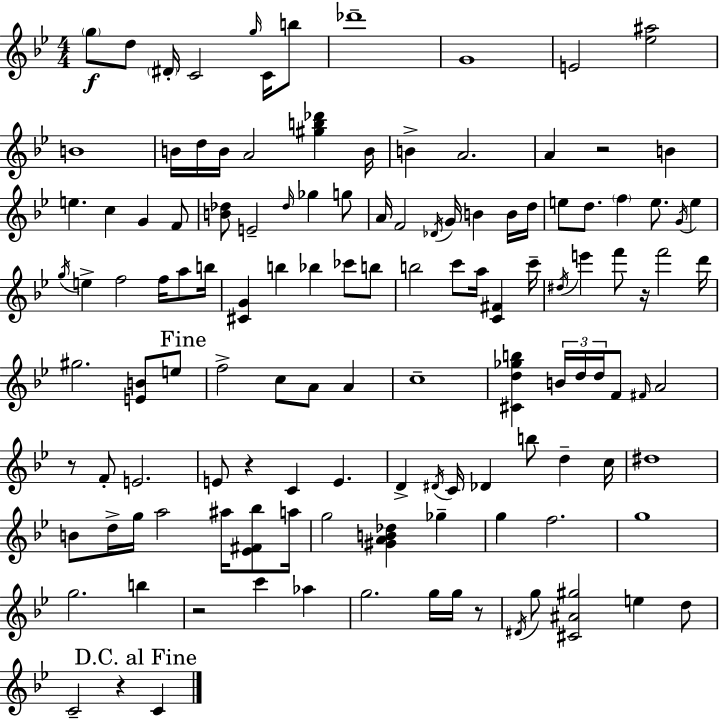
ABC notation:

X:1
T:
M:4/4
L:1/8
K:Bb
!f!g d .^D/2 C4 {g/2} C/2 =b | !tenuto!_d'8 | G8 | =E4 [_e^a]4 |
=B8 | =B/2 d/2 =B/2 A4 [^g=b_d']2 =B/2 | !accent!=B2 A6 | A2 z4 =B2 |
=e3 c2 G2 F | [=B_d] !tenuto!=E4 {_d/2} _g2 =g | A/2 F4 {/_D/2} G/2 =B2 =B/2 =d/2 | =e d3/2 f2 =e3/2 {/G/2} =e2 |
{/g/2} !accent!=e2 f4 f/2 a =b/2 | [^CG]2 =b2 _b2 _c' =b | =b4 c' a/2 [C^F]2 !tenuto!c'/2 | {/^d/2} =e'2 f' z/2 f'4 =d'/2 |
^g6 [=E=B] =e "^Fine"| !accent!f4 c A A2 | !tenuto!c8 | [^Cd_g=b]2 (3=B/2 d/2 d/2 F {^F/2} A4 |
z .F =E6 | =E z2 C2 =E3 | !accent!D2 {/^D/2} C/2 _D2 =b !tenuto!=d2 c/2 | ^d8 |
=B !accent!d/2 g/2 a4 ^a/2 [E^F_b] =a/2 | g4 [^GA=B_d]2 !tenuto!_g2 | g2 f6 | g8 |
g6 =b2 | z4 c'2 _a2 | g6 g/2 g/2 z | {/^D/2} g [^C^A^g]4 =e2 =d |
!tenuto!C4 z2 C2 "^D.C. al Fine"|]